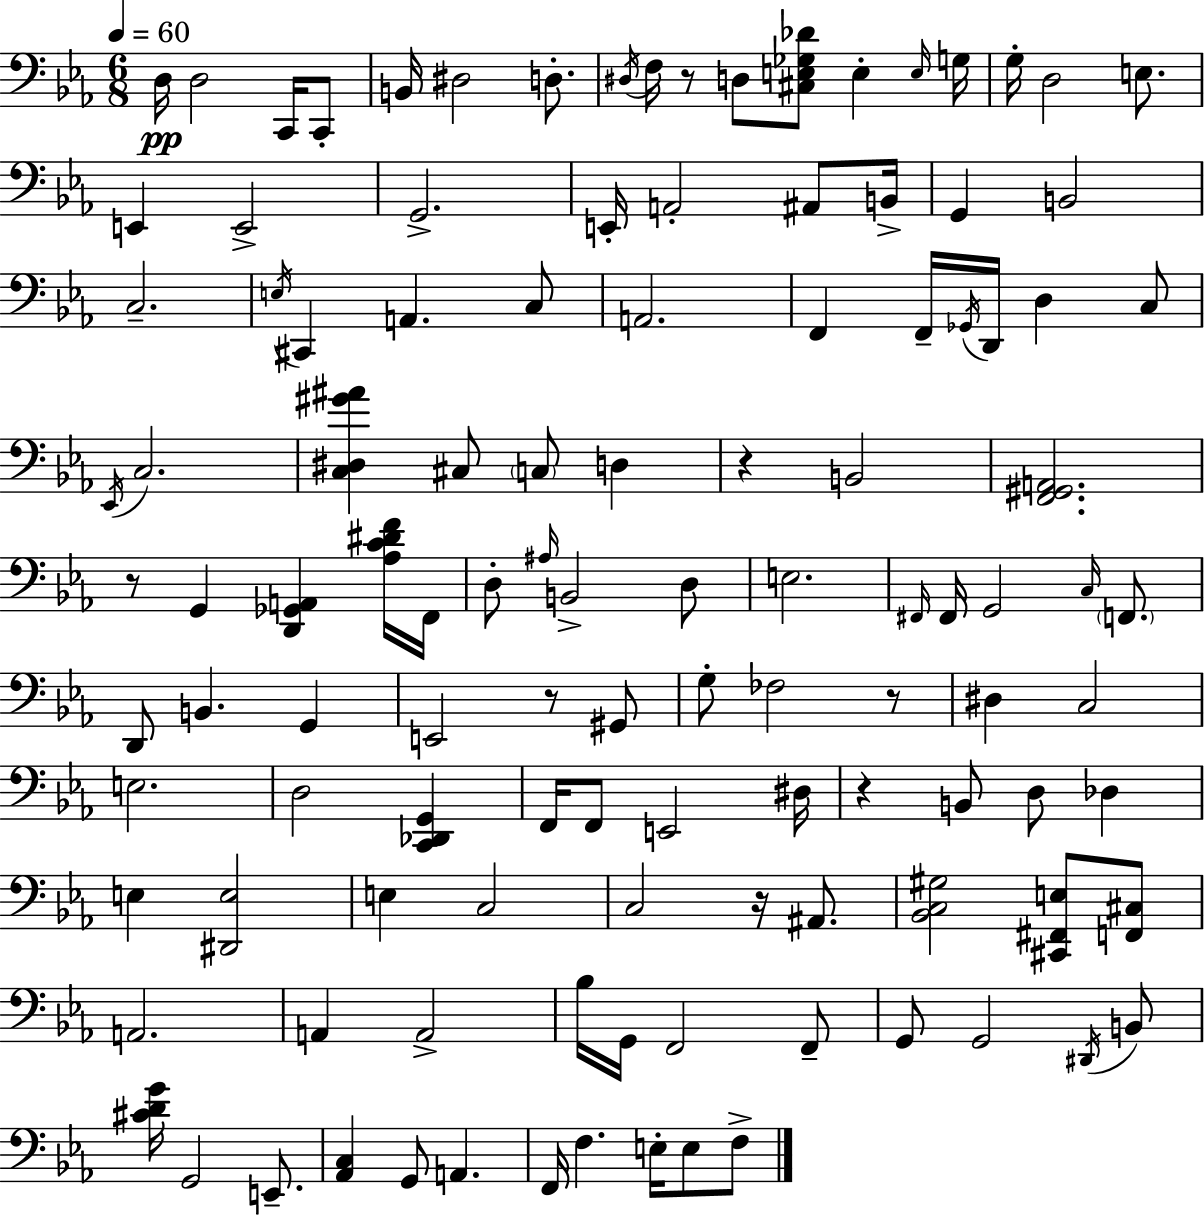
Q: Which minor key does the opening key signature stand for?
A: C minor